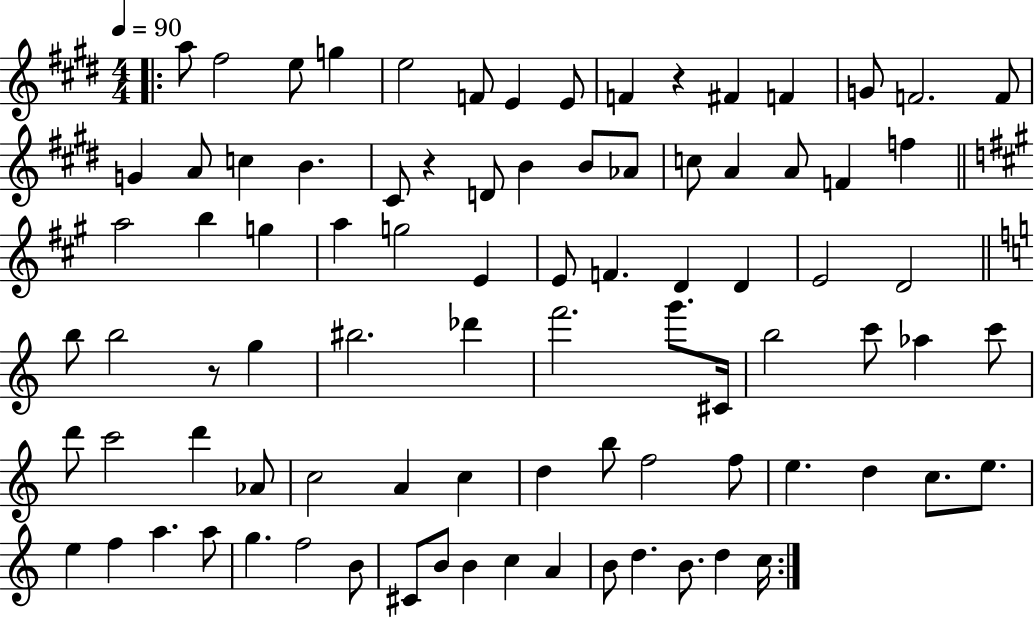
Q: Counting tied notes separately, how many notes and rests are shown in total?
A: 87